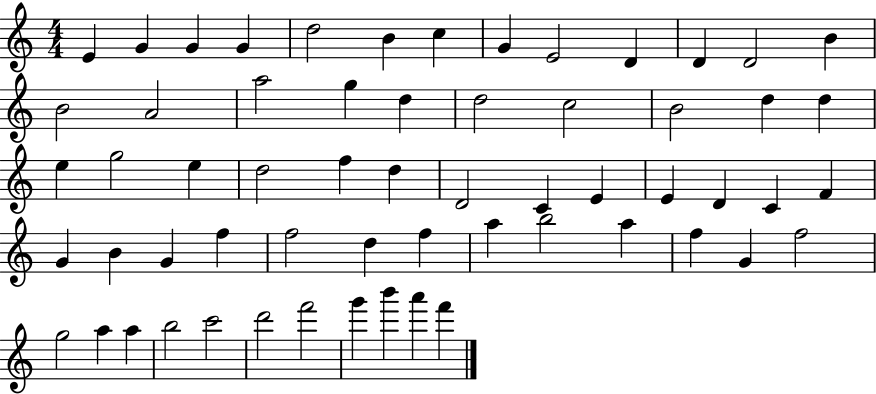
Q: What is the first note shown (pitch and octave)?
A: E4